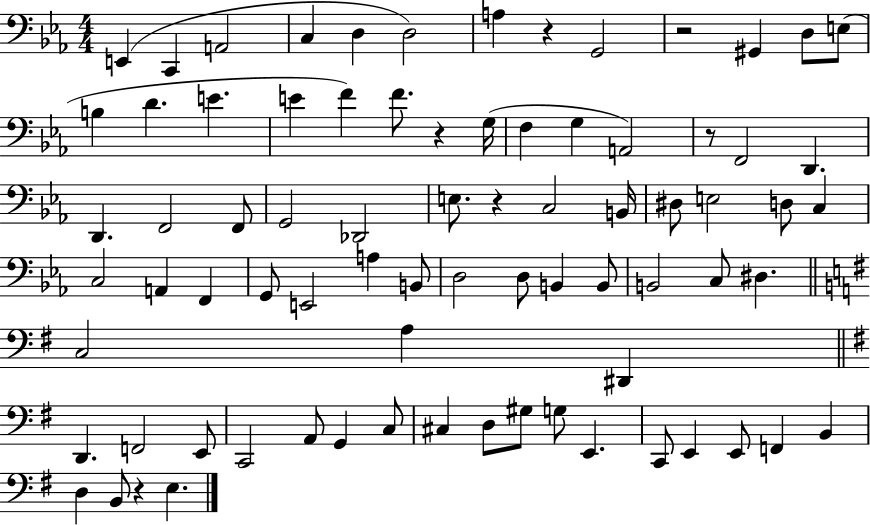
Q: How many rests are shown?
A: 6